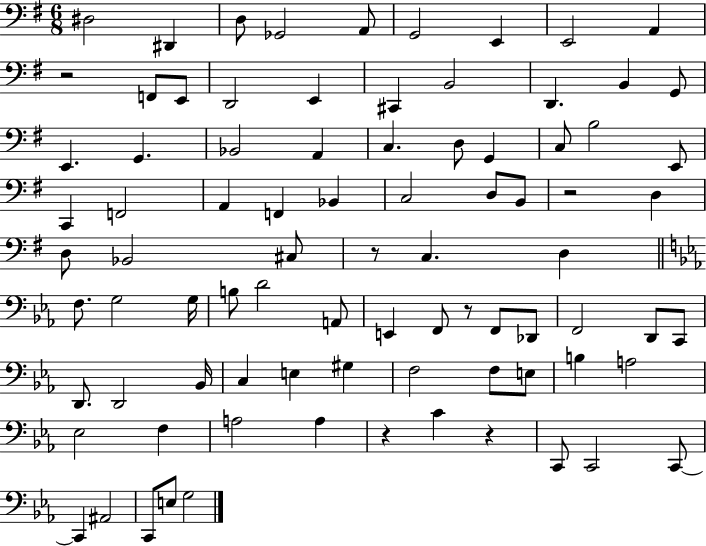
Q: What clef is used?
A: bass